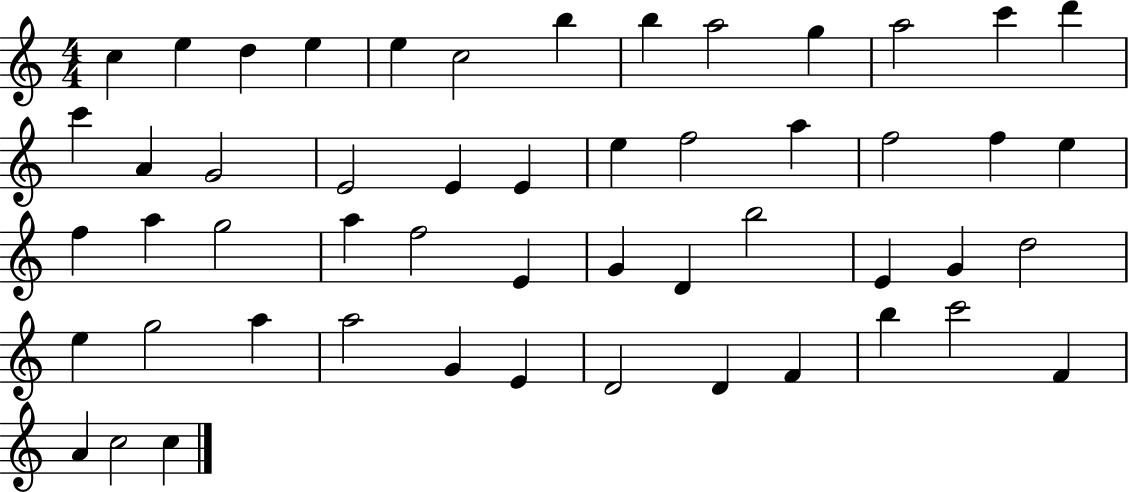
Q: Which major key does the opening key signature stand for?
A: C major